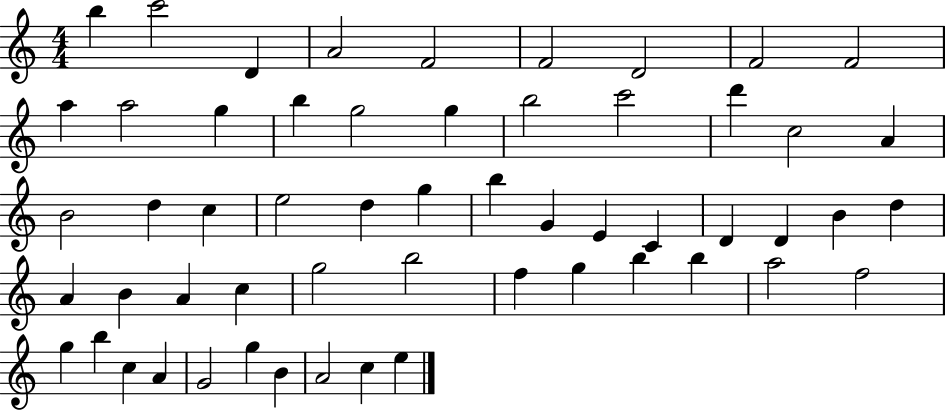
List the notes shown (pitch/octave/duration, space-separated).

B5/q C6/h D4/q A4/h F4/h F4/h D4/h F4/h F4/h A5/q A5/h G5/q B5/q G5/h G5/q B5/h C6/h D6/q C5/h A4/q B4/h D5/q C5/q E5/h D5/q G5/q B5/q G4/q E4/q C4/q D4/q D4/q B4/q D5/q A4/q B4/q A4/q C5/q G5/h B5/h F5/q G5/q B5/q B5/q A5/h F5/h G5/q B5/q C5/q A4/q G4/h G5/q B4/q A4/h C5/q E5/q